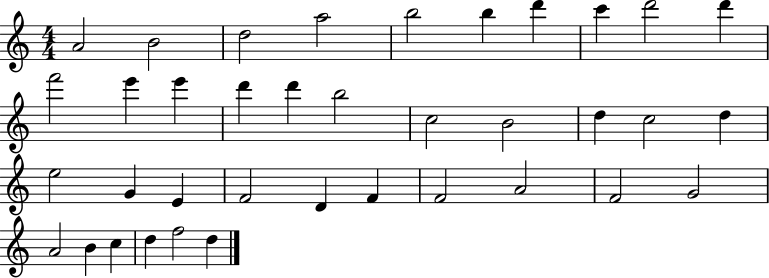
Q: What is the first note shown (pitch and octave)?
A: A4